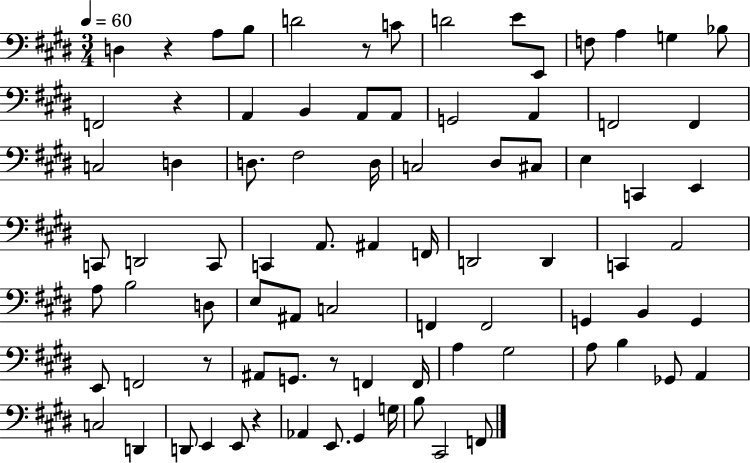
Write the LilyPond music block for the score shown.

{
  \clef bass
  \numericTimeSignature
  \time 3/4
  \key e \major
  \tempo 4 = 60
  d4 r4 a8 b8 | d'2 r8 c'8 | d'2 e'8 e,8 | f8 a4 g4 bes8 | \break f,2 r4 | a,4 b,4 a,8 a,8 | g,2 a,4 | f,2 f,4 | \break c2 d4 | d8. fis2 d16 | c2 dis8 cis8 | e4 c,4 e,4 | \break c,8 d,2 c,8 | c,4 a,8. ais,4 f,16 | d,2 d,4 | c,4 a,2 | \break a8 b2 d8 | e8 ais,8 c2 | f,4 f,2 | g,4 b,4 g,4 | \break e,8 f,2 r8 | ais,8 g,8. r8 f,4 f,16 | a4 gis2 | a8 b4 ges,8 a,4 | \break c2 d,4 | d,8 e,4 e,8 r4 | aes,4 e,8. gis,4 g16 | b8 cis,2 f,8 | \break \bar "|."
}